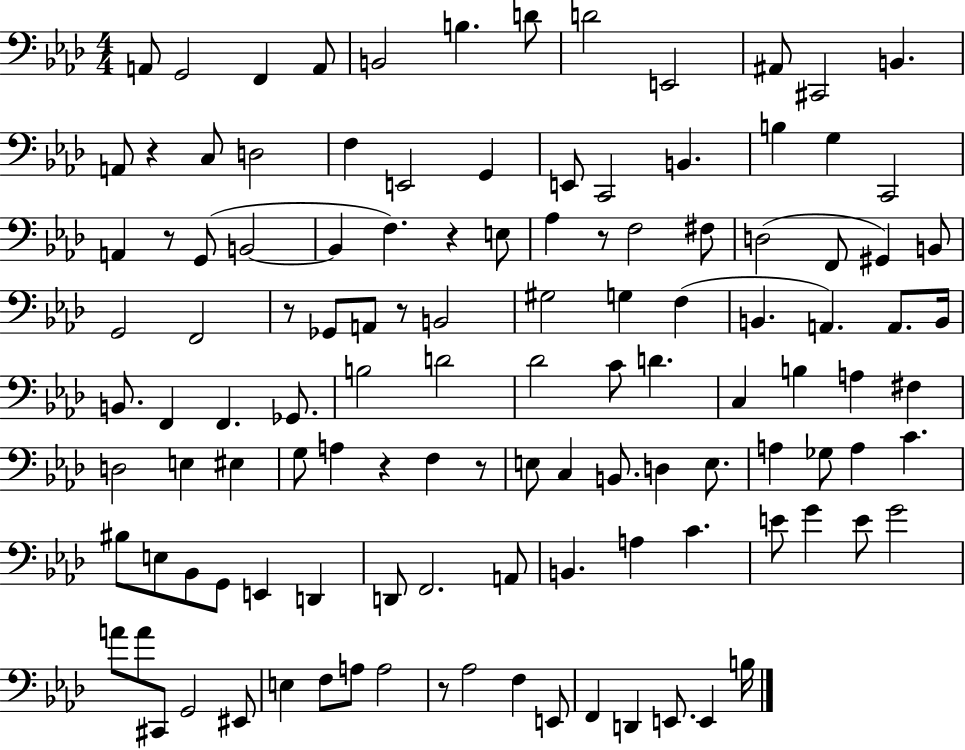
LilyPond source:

{
  \clef bass
  \numericTimeSignature
  \time 4/4
  \key aes \major
  a,8 g,2 f,4 a,8 | b,2 b4. d'8 | d'2 e,2 | ais,8 cis,2 b,4. | \break a,8 r4 c8 d2 | f4 e,2 g,4 | e,8 c,2 b,4. | b4 g4 c,2 | \break a,4 r8 g,8( b,2~ | b,4 f4.) r4 e8 | aes4 r8 f2 fis8 | d2( f,8 gis,4) b,8 | \break g,2 f,2 | r8 ges,8 a,8 r8 b,2 | gis2 g4 f4( | b,4. a,4.) a,8. b,16 | \break b,8. f,4 f,4. ges,8. | b2 d'2 | des'2 c'8 d'4. | c4 b4 a4 fis4 | \break d2 e4 eis4 | g8 a4 r4 f4 r8 | e8 c4 b,8. d4 e8. | a4 ges8 a4 c'4. | \break bis8 e8 bes,8 g,8 e,4 d,4 | d,8 f,2. a,8 | b,4. a4 c'4. | e'8 g'4 e'8 g'2 | \break a'8 a'8 cis,8 g,2 eis,8 | e4 f8 a8 a2 | r8 aes2 f4 e,8 | f,4 d,4 e,8. e,4 b16 | \break \bar "|."
}